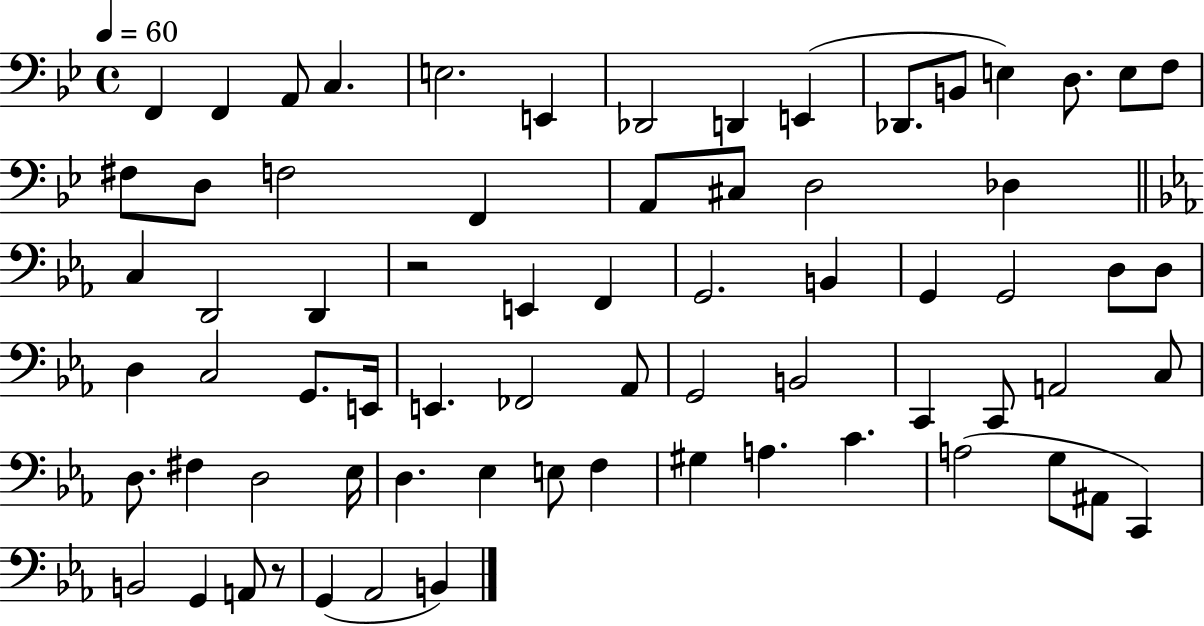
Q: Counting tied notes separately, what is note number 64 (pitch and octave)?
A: G2